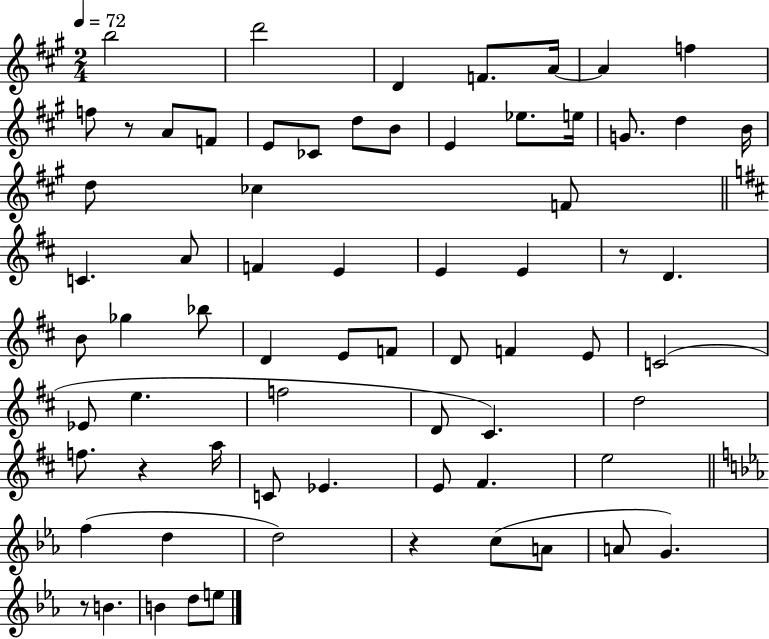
X:1
T:
M:2/4
L:1/8
Q:1/4=72
K:A
b4 | d'4 | D2 =F3/2 A/2- | A2 =f2 |
=f z A =F | E _C d B | E2 _e3/2 =e/2 | =G3/2 d2 B/2 |
d _c2 =F ||
K:Bm
=C3 A | =F2 E2 | E2 E2 | z D3 |
B _g2 _b | D2 E =F | D =F2 E | (=C4 |
_E =e3 | =f4 | D C3) | d4 |
=f3/2 z2 a/2 | =C _E3 | E F3 | e4 ||
K:Eb
(f2 d2 | d4) | z2 (c =A | =A G3) |
z =B3 | =B2 d =e |]